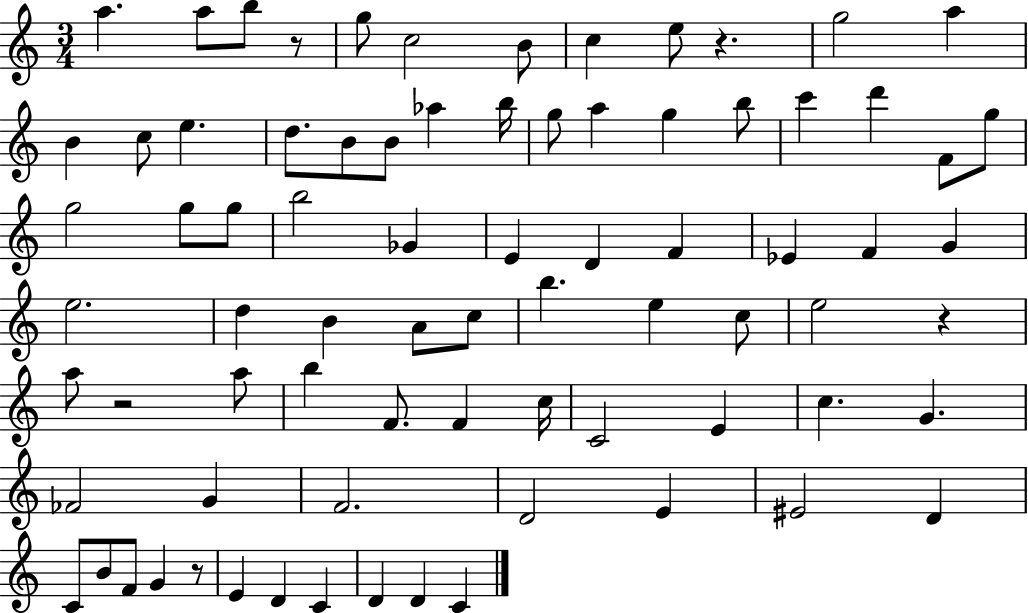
{
  \clef treble
  \numericTimeSignature
  \time 3/4
  \key c \major
  a''4. a''8 b''8 r8 | g''8 c''2 b'8 | c''4 e''8 r4. | g''2 a''4 | \break b'4 c''8 e''4. | d''8. b'8 b'8 aes''4 b''16 | g''8 a''4 g''4 b''8 | c'''4 d'''4 f'8 g''8 | \break g''2 g''8 g''8 | b''2 ges'4 | e'4 d'4 f'4 | ees'4 f'4 g'4 | \break e''2. | d''4 b'4 a'8 c''8 | b''4. e''4 c''8 | e''2 r4 | \break a''8 r2 a''8 | b''4 f'8. f'4 c''16 | c'2 e'4 | c''4. g'4. | \break fes'2 g'4 | f'2. | d'2 e'4 | eis'2 d'4 | \break c'8 b'8 f'8 g'4 r8 | e'4 d'4 c'4 | d'4 d'4 c'4 | \bar "|."
}